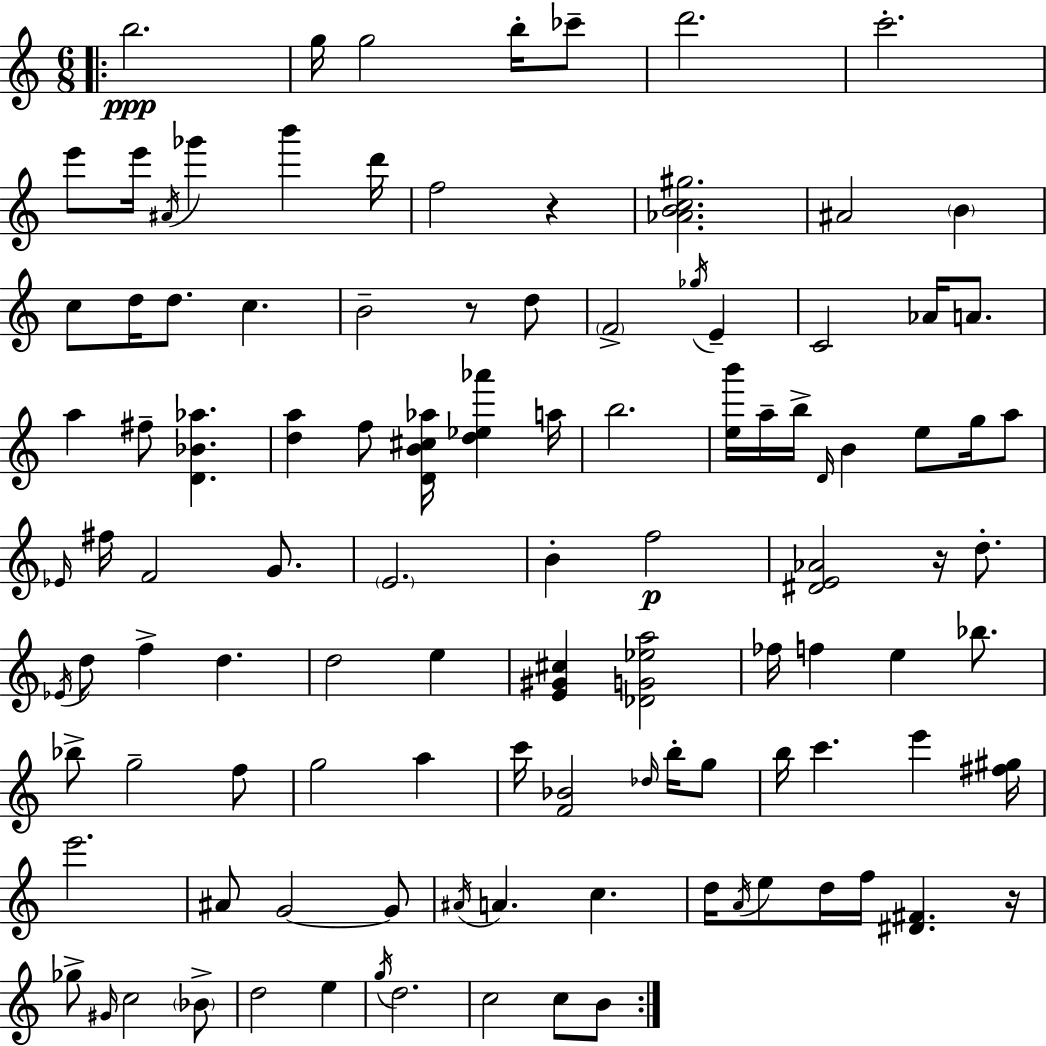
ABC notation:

X:1
T:
M:6/8
L:1/8
K:Am
|: !ppp!b6 | g/2 g4 .b/2 !tenuto!_c' | d'6 | .c'6 |
e' e'/2 {/^A/2} _g'2 b'2 d'/2 | f4 z2 | [_ABc^g]6 | ^A4 B2 |
c d/2 d3/2 c3 | !tenuto!B4 z d | !accent!F4 {/_g/2} !tenuto!E2 | C4 _A/2 =A3/2 |
a2 !tenuto!^f [D_B_a]3 | [da]2 f [DB^c_a]/2 [d_e_a']2 =a/2 | b6 | [eb']/2 !tenuto!a/2 !accent!b/2 {D/2} B2 e g/2 a |
{_E/2} ^f/2 =F4 G3/2 | E6 | .B2 !p!f4 | [^DE_A]4 z/2 .=d3/2 |
{/_E/2} d !accent!f2 d3 | d4 e2 | [E^G^c]2 [_D=G_ea]4 | _f/2 =f2 e2 _b3/2 |
!accent!_b !tenuto!g4 f | g4 a2 | c'/2 [F_B]4 {_d/2} .=b/2 g | b/2 c'3 e'2 [^f^g]/2 |
e'6 | ^A G4- G | {/^A/2} =A3 c3 | d/2 {/A/2} e d/2 f/2 [^D^F]3 z/2 |
!accent!_g {^G/2} c4 !accent!_B | d4 e2 | {/g/2} d6 | c4 c B :|